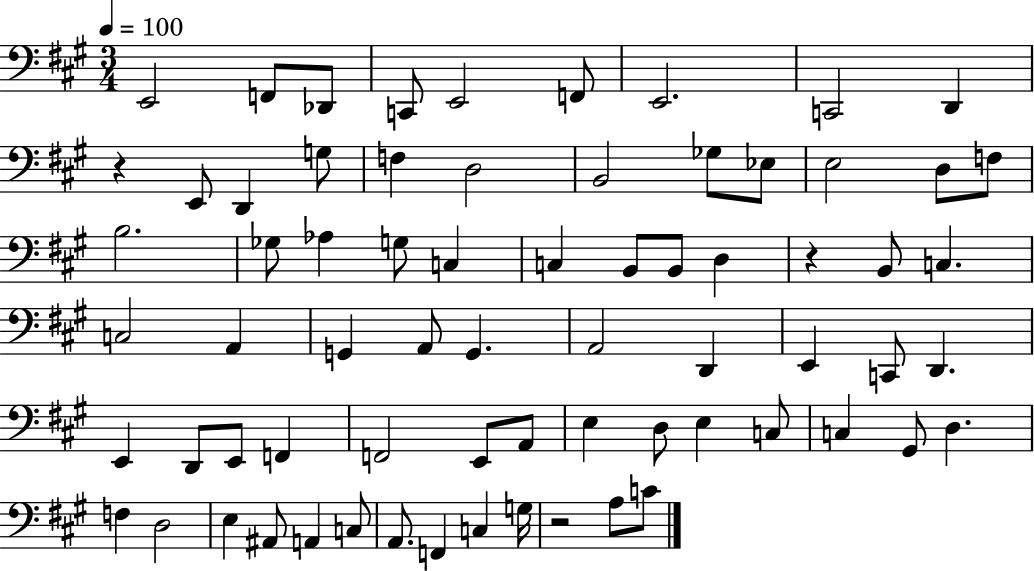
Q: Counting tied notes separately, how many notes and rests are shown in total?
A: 70